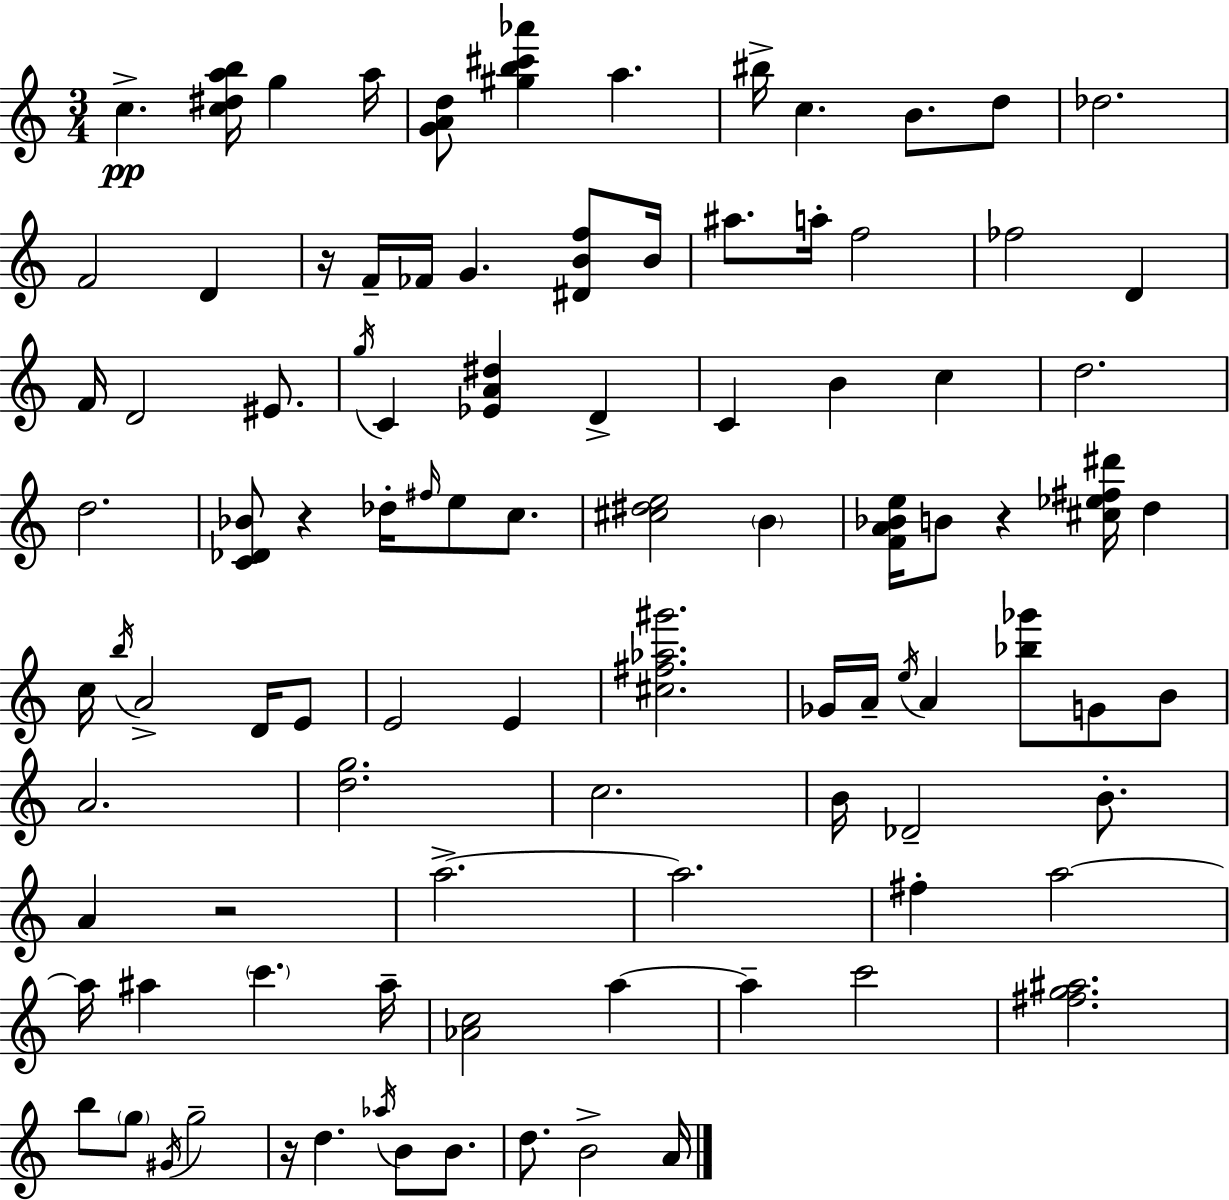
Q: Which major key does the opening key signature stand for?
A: C major